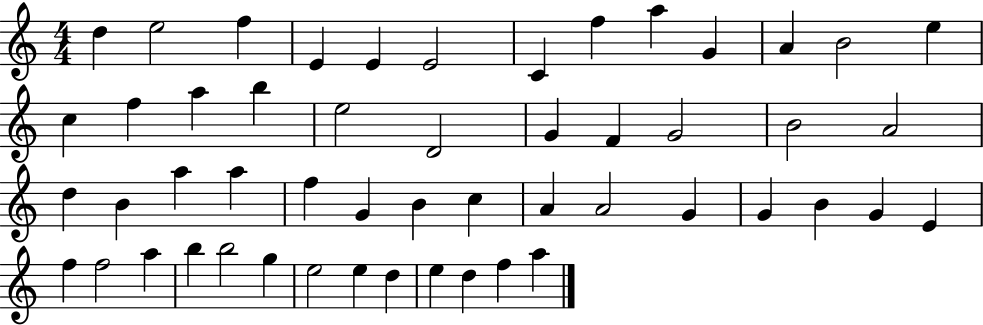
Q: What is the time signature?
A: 4/4